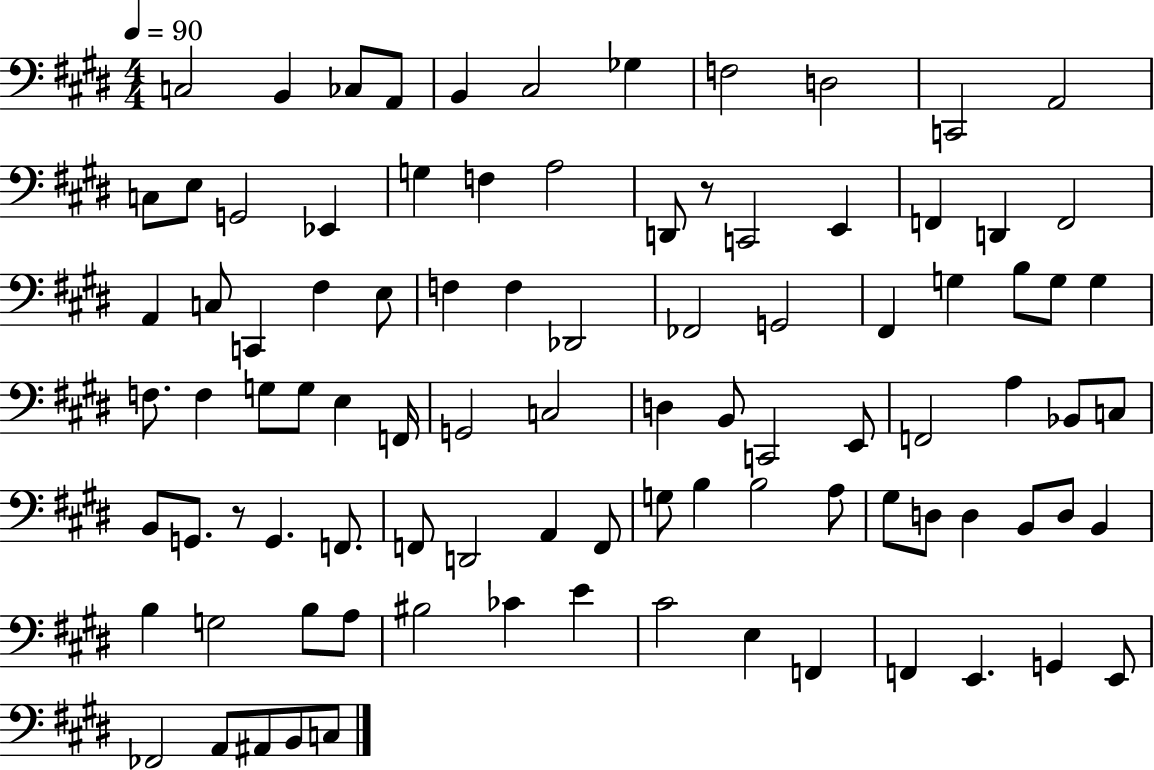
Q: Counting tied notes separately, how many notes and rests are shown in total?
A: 94